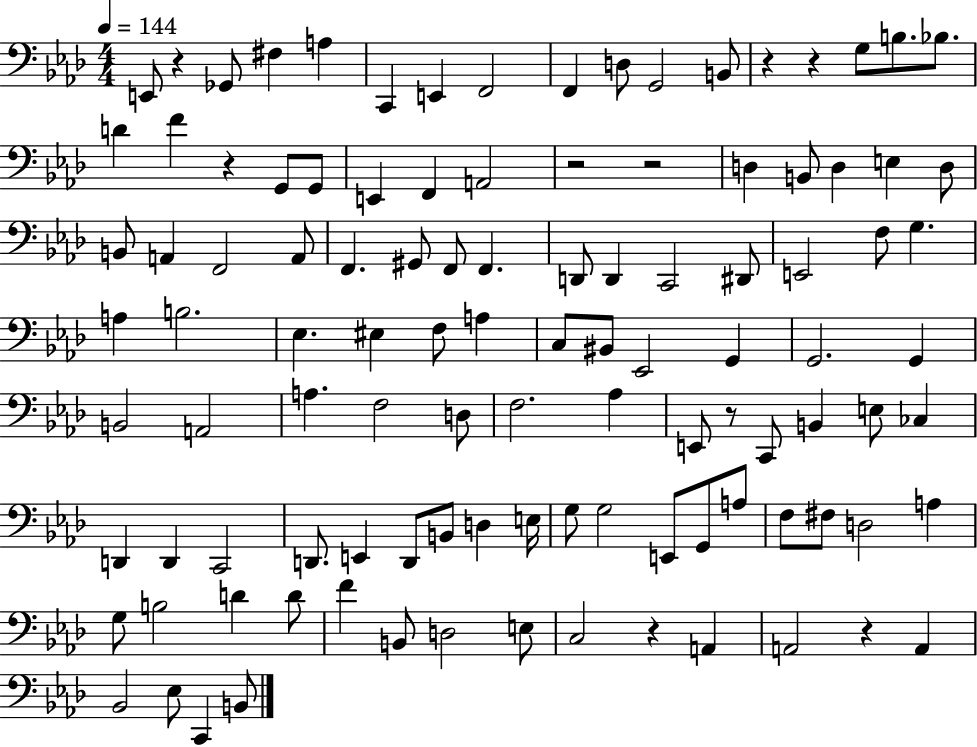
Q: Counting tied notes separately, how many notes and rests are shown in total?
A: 108